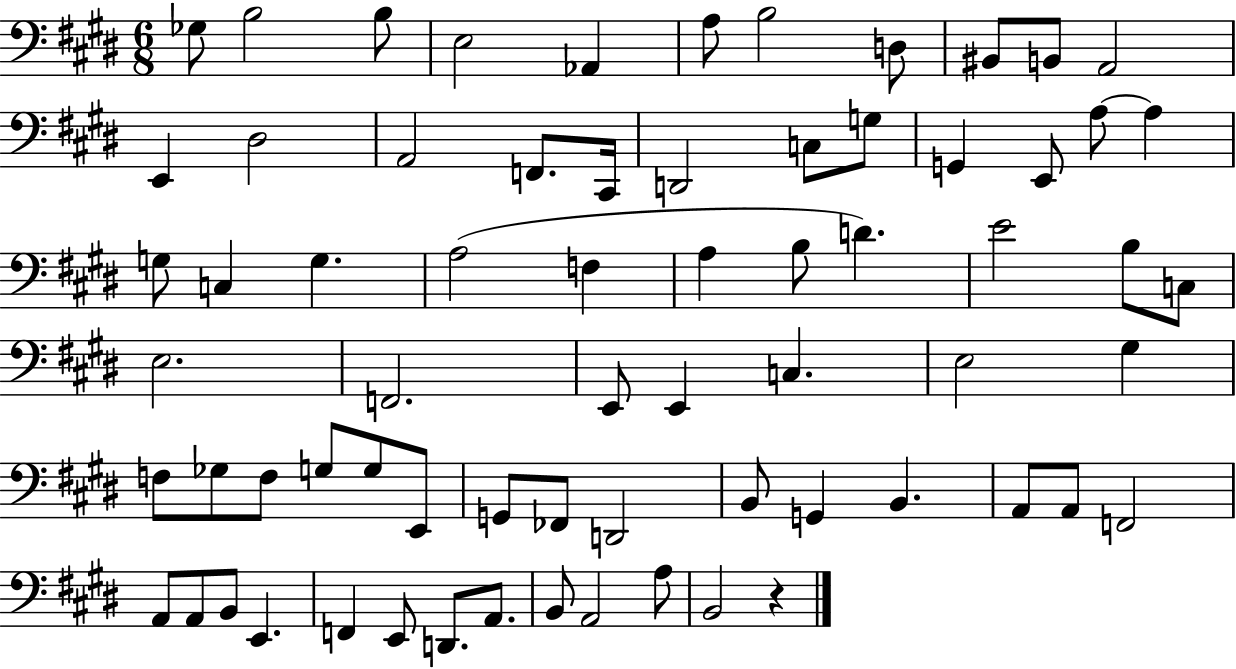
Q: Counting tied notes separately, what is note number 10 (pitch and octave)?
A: B2